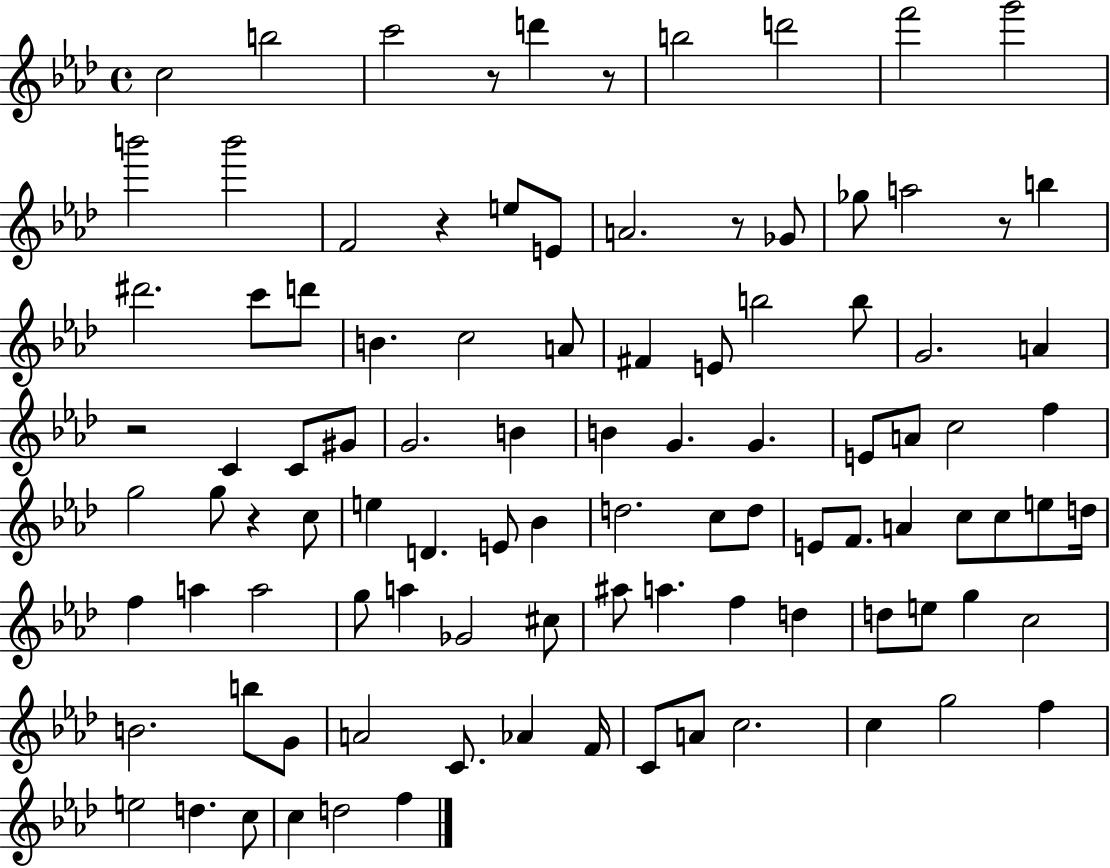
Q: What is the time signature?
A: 4/4